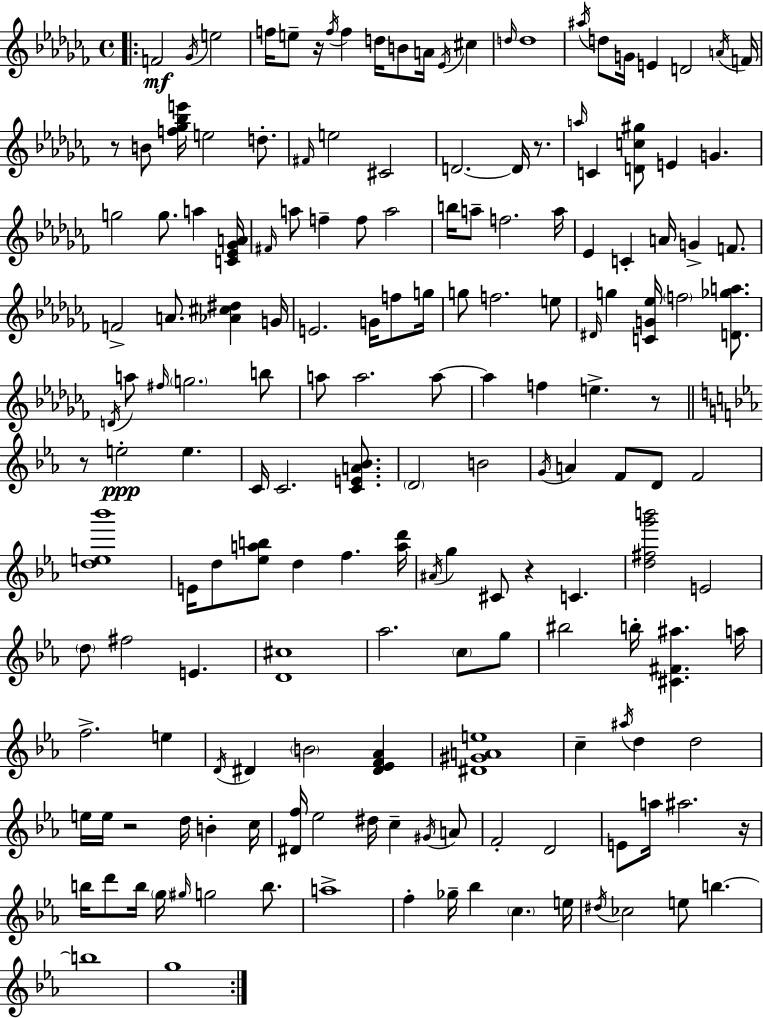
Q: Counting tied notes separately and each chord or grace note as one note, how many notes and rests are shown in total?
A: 170